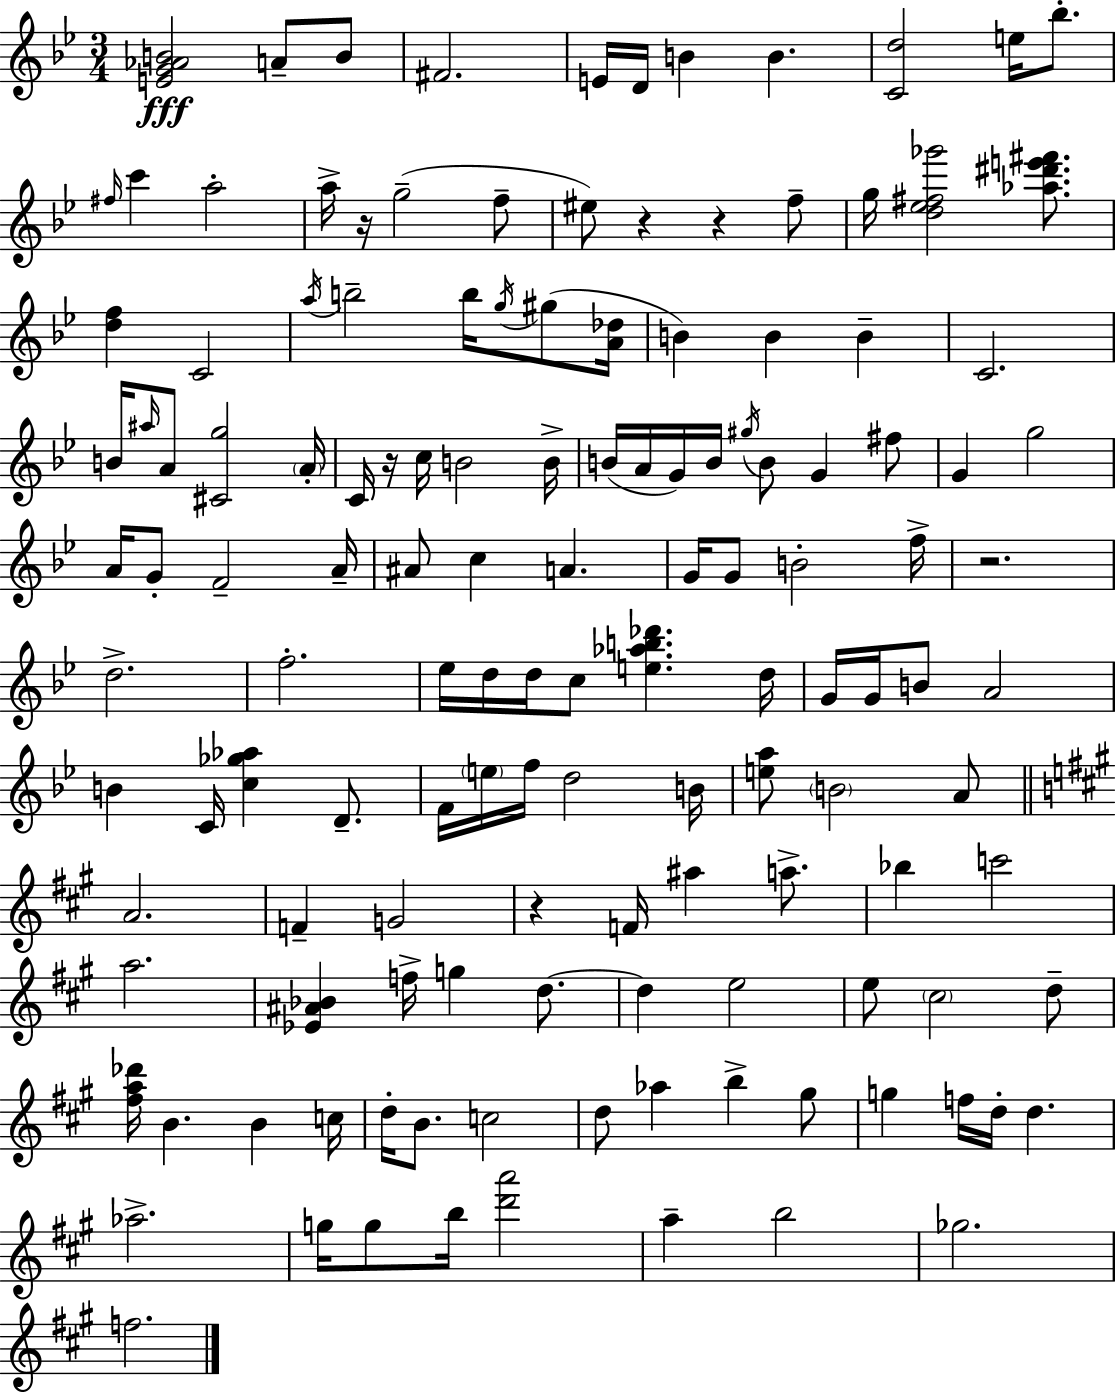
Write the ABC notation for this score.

X:1
T:
M:3/4
L:1/8
K:Gm
!fff![=EG_A=B]4 !tenuto!=A =B | ^F6 | =E/2 D/2 =B2 =B3 | [Cd]4 =e/2 .b3/2 |
{^f/2} c'2 .a4 | !accent!a/2 z/2 (!tenuto!g4 !tenuto!f | ^e) z2 z2 !tenuto!f | g/2 [de^f_g']4 [_a^d'=e'^f']3/2 |
[df]2 C4 | {/a/2} !tenuto!=b4 =b/2 {/g/2} (^g [A_d]/2 | =B2) =B2 !tenuto!=B2 | C6 |
=B/2 {^a/2} =A [^Cg]4 .=A/2 | C/2 z/2 c/2 =B4 !accent!=B/2 | (=B/2 A/2 G/2) =B/2 {/^g/2} =B =G2 ^f | G2 g4 |
A/2 .G !tenuto!F4 !tenuto!A/2 | ^A c2 =A3 | G/2 G .=B4 !accent!f/2 | z6 |
!accent!d6 | .f6 | e/2 d/2 d/2 c [=e_a=b_d']3 =d/2 | G/2 G/2 =B A4 |
=B2 C/2 [c_g_a]2 !tenuto!D3/2 | F/2 =e/2 f/2 d4 =B/2 | [=ea] =B4 A ||
K:A
A6 | !tenuto!=F2 =G4 | z2 =F/2 ^a2 !accent!=a3/2 | _b2 =c'4 |
a6 | [_E^A_B]2 !accent!=f/2 =g2 d3/2- | d2 e4 | e c4 !tenuto!d |
[fa_d']/2 B3 B2 =c/2 | .d/2 B3/2 =c4 | d _a2 !accent!b2 g | =g2 =f/2 .d/2 d3 |
!accent!_a6 | =g/2 =g b/2 [d'a']4 | !tenuto!a2 b4 | _g6 |
=f6 |]